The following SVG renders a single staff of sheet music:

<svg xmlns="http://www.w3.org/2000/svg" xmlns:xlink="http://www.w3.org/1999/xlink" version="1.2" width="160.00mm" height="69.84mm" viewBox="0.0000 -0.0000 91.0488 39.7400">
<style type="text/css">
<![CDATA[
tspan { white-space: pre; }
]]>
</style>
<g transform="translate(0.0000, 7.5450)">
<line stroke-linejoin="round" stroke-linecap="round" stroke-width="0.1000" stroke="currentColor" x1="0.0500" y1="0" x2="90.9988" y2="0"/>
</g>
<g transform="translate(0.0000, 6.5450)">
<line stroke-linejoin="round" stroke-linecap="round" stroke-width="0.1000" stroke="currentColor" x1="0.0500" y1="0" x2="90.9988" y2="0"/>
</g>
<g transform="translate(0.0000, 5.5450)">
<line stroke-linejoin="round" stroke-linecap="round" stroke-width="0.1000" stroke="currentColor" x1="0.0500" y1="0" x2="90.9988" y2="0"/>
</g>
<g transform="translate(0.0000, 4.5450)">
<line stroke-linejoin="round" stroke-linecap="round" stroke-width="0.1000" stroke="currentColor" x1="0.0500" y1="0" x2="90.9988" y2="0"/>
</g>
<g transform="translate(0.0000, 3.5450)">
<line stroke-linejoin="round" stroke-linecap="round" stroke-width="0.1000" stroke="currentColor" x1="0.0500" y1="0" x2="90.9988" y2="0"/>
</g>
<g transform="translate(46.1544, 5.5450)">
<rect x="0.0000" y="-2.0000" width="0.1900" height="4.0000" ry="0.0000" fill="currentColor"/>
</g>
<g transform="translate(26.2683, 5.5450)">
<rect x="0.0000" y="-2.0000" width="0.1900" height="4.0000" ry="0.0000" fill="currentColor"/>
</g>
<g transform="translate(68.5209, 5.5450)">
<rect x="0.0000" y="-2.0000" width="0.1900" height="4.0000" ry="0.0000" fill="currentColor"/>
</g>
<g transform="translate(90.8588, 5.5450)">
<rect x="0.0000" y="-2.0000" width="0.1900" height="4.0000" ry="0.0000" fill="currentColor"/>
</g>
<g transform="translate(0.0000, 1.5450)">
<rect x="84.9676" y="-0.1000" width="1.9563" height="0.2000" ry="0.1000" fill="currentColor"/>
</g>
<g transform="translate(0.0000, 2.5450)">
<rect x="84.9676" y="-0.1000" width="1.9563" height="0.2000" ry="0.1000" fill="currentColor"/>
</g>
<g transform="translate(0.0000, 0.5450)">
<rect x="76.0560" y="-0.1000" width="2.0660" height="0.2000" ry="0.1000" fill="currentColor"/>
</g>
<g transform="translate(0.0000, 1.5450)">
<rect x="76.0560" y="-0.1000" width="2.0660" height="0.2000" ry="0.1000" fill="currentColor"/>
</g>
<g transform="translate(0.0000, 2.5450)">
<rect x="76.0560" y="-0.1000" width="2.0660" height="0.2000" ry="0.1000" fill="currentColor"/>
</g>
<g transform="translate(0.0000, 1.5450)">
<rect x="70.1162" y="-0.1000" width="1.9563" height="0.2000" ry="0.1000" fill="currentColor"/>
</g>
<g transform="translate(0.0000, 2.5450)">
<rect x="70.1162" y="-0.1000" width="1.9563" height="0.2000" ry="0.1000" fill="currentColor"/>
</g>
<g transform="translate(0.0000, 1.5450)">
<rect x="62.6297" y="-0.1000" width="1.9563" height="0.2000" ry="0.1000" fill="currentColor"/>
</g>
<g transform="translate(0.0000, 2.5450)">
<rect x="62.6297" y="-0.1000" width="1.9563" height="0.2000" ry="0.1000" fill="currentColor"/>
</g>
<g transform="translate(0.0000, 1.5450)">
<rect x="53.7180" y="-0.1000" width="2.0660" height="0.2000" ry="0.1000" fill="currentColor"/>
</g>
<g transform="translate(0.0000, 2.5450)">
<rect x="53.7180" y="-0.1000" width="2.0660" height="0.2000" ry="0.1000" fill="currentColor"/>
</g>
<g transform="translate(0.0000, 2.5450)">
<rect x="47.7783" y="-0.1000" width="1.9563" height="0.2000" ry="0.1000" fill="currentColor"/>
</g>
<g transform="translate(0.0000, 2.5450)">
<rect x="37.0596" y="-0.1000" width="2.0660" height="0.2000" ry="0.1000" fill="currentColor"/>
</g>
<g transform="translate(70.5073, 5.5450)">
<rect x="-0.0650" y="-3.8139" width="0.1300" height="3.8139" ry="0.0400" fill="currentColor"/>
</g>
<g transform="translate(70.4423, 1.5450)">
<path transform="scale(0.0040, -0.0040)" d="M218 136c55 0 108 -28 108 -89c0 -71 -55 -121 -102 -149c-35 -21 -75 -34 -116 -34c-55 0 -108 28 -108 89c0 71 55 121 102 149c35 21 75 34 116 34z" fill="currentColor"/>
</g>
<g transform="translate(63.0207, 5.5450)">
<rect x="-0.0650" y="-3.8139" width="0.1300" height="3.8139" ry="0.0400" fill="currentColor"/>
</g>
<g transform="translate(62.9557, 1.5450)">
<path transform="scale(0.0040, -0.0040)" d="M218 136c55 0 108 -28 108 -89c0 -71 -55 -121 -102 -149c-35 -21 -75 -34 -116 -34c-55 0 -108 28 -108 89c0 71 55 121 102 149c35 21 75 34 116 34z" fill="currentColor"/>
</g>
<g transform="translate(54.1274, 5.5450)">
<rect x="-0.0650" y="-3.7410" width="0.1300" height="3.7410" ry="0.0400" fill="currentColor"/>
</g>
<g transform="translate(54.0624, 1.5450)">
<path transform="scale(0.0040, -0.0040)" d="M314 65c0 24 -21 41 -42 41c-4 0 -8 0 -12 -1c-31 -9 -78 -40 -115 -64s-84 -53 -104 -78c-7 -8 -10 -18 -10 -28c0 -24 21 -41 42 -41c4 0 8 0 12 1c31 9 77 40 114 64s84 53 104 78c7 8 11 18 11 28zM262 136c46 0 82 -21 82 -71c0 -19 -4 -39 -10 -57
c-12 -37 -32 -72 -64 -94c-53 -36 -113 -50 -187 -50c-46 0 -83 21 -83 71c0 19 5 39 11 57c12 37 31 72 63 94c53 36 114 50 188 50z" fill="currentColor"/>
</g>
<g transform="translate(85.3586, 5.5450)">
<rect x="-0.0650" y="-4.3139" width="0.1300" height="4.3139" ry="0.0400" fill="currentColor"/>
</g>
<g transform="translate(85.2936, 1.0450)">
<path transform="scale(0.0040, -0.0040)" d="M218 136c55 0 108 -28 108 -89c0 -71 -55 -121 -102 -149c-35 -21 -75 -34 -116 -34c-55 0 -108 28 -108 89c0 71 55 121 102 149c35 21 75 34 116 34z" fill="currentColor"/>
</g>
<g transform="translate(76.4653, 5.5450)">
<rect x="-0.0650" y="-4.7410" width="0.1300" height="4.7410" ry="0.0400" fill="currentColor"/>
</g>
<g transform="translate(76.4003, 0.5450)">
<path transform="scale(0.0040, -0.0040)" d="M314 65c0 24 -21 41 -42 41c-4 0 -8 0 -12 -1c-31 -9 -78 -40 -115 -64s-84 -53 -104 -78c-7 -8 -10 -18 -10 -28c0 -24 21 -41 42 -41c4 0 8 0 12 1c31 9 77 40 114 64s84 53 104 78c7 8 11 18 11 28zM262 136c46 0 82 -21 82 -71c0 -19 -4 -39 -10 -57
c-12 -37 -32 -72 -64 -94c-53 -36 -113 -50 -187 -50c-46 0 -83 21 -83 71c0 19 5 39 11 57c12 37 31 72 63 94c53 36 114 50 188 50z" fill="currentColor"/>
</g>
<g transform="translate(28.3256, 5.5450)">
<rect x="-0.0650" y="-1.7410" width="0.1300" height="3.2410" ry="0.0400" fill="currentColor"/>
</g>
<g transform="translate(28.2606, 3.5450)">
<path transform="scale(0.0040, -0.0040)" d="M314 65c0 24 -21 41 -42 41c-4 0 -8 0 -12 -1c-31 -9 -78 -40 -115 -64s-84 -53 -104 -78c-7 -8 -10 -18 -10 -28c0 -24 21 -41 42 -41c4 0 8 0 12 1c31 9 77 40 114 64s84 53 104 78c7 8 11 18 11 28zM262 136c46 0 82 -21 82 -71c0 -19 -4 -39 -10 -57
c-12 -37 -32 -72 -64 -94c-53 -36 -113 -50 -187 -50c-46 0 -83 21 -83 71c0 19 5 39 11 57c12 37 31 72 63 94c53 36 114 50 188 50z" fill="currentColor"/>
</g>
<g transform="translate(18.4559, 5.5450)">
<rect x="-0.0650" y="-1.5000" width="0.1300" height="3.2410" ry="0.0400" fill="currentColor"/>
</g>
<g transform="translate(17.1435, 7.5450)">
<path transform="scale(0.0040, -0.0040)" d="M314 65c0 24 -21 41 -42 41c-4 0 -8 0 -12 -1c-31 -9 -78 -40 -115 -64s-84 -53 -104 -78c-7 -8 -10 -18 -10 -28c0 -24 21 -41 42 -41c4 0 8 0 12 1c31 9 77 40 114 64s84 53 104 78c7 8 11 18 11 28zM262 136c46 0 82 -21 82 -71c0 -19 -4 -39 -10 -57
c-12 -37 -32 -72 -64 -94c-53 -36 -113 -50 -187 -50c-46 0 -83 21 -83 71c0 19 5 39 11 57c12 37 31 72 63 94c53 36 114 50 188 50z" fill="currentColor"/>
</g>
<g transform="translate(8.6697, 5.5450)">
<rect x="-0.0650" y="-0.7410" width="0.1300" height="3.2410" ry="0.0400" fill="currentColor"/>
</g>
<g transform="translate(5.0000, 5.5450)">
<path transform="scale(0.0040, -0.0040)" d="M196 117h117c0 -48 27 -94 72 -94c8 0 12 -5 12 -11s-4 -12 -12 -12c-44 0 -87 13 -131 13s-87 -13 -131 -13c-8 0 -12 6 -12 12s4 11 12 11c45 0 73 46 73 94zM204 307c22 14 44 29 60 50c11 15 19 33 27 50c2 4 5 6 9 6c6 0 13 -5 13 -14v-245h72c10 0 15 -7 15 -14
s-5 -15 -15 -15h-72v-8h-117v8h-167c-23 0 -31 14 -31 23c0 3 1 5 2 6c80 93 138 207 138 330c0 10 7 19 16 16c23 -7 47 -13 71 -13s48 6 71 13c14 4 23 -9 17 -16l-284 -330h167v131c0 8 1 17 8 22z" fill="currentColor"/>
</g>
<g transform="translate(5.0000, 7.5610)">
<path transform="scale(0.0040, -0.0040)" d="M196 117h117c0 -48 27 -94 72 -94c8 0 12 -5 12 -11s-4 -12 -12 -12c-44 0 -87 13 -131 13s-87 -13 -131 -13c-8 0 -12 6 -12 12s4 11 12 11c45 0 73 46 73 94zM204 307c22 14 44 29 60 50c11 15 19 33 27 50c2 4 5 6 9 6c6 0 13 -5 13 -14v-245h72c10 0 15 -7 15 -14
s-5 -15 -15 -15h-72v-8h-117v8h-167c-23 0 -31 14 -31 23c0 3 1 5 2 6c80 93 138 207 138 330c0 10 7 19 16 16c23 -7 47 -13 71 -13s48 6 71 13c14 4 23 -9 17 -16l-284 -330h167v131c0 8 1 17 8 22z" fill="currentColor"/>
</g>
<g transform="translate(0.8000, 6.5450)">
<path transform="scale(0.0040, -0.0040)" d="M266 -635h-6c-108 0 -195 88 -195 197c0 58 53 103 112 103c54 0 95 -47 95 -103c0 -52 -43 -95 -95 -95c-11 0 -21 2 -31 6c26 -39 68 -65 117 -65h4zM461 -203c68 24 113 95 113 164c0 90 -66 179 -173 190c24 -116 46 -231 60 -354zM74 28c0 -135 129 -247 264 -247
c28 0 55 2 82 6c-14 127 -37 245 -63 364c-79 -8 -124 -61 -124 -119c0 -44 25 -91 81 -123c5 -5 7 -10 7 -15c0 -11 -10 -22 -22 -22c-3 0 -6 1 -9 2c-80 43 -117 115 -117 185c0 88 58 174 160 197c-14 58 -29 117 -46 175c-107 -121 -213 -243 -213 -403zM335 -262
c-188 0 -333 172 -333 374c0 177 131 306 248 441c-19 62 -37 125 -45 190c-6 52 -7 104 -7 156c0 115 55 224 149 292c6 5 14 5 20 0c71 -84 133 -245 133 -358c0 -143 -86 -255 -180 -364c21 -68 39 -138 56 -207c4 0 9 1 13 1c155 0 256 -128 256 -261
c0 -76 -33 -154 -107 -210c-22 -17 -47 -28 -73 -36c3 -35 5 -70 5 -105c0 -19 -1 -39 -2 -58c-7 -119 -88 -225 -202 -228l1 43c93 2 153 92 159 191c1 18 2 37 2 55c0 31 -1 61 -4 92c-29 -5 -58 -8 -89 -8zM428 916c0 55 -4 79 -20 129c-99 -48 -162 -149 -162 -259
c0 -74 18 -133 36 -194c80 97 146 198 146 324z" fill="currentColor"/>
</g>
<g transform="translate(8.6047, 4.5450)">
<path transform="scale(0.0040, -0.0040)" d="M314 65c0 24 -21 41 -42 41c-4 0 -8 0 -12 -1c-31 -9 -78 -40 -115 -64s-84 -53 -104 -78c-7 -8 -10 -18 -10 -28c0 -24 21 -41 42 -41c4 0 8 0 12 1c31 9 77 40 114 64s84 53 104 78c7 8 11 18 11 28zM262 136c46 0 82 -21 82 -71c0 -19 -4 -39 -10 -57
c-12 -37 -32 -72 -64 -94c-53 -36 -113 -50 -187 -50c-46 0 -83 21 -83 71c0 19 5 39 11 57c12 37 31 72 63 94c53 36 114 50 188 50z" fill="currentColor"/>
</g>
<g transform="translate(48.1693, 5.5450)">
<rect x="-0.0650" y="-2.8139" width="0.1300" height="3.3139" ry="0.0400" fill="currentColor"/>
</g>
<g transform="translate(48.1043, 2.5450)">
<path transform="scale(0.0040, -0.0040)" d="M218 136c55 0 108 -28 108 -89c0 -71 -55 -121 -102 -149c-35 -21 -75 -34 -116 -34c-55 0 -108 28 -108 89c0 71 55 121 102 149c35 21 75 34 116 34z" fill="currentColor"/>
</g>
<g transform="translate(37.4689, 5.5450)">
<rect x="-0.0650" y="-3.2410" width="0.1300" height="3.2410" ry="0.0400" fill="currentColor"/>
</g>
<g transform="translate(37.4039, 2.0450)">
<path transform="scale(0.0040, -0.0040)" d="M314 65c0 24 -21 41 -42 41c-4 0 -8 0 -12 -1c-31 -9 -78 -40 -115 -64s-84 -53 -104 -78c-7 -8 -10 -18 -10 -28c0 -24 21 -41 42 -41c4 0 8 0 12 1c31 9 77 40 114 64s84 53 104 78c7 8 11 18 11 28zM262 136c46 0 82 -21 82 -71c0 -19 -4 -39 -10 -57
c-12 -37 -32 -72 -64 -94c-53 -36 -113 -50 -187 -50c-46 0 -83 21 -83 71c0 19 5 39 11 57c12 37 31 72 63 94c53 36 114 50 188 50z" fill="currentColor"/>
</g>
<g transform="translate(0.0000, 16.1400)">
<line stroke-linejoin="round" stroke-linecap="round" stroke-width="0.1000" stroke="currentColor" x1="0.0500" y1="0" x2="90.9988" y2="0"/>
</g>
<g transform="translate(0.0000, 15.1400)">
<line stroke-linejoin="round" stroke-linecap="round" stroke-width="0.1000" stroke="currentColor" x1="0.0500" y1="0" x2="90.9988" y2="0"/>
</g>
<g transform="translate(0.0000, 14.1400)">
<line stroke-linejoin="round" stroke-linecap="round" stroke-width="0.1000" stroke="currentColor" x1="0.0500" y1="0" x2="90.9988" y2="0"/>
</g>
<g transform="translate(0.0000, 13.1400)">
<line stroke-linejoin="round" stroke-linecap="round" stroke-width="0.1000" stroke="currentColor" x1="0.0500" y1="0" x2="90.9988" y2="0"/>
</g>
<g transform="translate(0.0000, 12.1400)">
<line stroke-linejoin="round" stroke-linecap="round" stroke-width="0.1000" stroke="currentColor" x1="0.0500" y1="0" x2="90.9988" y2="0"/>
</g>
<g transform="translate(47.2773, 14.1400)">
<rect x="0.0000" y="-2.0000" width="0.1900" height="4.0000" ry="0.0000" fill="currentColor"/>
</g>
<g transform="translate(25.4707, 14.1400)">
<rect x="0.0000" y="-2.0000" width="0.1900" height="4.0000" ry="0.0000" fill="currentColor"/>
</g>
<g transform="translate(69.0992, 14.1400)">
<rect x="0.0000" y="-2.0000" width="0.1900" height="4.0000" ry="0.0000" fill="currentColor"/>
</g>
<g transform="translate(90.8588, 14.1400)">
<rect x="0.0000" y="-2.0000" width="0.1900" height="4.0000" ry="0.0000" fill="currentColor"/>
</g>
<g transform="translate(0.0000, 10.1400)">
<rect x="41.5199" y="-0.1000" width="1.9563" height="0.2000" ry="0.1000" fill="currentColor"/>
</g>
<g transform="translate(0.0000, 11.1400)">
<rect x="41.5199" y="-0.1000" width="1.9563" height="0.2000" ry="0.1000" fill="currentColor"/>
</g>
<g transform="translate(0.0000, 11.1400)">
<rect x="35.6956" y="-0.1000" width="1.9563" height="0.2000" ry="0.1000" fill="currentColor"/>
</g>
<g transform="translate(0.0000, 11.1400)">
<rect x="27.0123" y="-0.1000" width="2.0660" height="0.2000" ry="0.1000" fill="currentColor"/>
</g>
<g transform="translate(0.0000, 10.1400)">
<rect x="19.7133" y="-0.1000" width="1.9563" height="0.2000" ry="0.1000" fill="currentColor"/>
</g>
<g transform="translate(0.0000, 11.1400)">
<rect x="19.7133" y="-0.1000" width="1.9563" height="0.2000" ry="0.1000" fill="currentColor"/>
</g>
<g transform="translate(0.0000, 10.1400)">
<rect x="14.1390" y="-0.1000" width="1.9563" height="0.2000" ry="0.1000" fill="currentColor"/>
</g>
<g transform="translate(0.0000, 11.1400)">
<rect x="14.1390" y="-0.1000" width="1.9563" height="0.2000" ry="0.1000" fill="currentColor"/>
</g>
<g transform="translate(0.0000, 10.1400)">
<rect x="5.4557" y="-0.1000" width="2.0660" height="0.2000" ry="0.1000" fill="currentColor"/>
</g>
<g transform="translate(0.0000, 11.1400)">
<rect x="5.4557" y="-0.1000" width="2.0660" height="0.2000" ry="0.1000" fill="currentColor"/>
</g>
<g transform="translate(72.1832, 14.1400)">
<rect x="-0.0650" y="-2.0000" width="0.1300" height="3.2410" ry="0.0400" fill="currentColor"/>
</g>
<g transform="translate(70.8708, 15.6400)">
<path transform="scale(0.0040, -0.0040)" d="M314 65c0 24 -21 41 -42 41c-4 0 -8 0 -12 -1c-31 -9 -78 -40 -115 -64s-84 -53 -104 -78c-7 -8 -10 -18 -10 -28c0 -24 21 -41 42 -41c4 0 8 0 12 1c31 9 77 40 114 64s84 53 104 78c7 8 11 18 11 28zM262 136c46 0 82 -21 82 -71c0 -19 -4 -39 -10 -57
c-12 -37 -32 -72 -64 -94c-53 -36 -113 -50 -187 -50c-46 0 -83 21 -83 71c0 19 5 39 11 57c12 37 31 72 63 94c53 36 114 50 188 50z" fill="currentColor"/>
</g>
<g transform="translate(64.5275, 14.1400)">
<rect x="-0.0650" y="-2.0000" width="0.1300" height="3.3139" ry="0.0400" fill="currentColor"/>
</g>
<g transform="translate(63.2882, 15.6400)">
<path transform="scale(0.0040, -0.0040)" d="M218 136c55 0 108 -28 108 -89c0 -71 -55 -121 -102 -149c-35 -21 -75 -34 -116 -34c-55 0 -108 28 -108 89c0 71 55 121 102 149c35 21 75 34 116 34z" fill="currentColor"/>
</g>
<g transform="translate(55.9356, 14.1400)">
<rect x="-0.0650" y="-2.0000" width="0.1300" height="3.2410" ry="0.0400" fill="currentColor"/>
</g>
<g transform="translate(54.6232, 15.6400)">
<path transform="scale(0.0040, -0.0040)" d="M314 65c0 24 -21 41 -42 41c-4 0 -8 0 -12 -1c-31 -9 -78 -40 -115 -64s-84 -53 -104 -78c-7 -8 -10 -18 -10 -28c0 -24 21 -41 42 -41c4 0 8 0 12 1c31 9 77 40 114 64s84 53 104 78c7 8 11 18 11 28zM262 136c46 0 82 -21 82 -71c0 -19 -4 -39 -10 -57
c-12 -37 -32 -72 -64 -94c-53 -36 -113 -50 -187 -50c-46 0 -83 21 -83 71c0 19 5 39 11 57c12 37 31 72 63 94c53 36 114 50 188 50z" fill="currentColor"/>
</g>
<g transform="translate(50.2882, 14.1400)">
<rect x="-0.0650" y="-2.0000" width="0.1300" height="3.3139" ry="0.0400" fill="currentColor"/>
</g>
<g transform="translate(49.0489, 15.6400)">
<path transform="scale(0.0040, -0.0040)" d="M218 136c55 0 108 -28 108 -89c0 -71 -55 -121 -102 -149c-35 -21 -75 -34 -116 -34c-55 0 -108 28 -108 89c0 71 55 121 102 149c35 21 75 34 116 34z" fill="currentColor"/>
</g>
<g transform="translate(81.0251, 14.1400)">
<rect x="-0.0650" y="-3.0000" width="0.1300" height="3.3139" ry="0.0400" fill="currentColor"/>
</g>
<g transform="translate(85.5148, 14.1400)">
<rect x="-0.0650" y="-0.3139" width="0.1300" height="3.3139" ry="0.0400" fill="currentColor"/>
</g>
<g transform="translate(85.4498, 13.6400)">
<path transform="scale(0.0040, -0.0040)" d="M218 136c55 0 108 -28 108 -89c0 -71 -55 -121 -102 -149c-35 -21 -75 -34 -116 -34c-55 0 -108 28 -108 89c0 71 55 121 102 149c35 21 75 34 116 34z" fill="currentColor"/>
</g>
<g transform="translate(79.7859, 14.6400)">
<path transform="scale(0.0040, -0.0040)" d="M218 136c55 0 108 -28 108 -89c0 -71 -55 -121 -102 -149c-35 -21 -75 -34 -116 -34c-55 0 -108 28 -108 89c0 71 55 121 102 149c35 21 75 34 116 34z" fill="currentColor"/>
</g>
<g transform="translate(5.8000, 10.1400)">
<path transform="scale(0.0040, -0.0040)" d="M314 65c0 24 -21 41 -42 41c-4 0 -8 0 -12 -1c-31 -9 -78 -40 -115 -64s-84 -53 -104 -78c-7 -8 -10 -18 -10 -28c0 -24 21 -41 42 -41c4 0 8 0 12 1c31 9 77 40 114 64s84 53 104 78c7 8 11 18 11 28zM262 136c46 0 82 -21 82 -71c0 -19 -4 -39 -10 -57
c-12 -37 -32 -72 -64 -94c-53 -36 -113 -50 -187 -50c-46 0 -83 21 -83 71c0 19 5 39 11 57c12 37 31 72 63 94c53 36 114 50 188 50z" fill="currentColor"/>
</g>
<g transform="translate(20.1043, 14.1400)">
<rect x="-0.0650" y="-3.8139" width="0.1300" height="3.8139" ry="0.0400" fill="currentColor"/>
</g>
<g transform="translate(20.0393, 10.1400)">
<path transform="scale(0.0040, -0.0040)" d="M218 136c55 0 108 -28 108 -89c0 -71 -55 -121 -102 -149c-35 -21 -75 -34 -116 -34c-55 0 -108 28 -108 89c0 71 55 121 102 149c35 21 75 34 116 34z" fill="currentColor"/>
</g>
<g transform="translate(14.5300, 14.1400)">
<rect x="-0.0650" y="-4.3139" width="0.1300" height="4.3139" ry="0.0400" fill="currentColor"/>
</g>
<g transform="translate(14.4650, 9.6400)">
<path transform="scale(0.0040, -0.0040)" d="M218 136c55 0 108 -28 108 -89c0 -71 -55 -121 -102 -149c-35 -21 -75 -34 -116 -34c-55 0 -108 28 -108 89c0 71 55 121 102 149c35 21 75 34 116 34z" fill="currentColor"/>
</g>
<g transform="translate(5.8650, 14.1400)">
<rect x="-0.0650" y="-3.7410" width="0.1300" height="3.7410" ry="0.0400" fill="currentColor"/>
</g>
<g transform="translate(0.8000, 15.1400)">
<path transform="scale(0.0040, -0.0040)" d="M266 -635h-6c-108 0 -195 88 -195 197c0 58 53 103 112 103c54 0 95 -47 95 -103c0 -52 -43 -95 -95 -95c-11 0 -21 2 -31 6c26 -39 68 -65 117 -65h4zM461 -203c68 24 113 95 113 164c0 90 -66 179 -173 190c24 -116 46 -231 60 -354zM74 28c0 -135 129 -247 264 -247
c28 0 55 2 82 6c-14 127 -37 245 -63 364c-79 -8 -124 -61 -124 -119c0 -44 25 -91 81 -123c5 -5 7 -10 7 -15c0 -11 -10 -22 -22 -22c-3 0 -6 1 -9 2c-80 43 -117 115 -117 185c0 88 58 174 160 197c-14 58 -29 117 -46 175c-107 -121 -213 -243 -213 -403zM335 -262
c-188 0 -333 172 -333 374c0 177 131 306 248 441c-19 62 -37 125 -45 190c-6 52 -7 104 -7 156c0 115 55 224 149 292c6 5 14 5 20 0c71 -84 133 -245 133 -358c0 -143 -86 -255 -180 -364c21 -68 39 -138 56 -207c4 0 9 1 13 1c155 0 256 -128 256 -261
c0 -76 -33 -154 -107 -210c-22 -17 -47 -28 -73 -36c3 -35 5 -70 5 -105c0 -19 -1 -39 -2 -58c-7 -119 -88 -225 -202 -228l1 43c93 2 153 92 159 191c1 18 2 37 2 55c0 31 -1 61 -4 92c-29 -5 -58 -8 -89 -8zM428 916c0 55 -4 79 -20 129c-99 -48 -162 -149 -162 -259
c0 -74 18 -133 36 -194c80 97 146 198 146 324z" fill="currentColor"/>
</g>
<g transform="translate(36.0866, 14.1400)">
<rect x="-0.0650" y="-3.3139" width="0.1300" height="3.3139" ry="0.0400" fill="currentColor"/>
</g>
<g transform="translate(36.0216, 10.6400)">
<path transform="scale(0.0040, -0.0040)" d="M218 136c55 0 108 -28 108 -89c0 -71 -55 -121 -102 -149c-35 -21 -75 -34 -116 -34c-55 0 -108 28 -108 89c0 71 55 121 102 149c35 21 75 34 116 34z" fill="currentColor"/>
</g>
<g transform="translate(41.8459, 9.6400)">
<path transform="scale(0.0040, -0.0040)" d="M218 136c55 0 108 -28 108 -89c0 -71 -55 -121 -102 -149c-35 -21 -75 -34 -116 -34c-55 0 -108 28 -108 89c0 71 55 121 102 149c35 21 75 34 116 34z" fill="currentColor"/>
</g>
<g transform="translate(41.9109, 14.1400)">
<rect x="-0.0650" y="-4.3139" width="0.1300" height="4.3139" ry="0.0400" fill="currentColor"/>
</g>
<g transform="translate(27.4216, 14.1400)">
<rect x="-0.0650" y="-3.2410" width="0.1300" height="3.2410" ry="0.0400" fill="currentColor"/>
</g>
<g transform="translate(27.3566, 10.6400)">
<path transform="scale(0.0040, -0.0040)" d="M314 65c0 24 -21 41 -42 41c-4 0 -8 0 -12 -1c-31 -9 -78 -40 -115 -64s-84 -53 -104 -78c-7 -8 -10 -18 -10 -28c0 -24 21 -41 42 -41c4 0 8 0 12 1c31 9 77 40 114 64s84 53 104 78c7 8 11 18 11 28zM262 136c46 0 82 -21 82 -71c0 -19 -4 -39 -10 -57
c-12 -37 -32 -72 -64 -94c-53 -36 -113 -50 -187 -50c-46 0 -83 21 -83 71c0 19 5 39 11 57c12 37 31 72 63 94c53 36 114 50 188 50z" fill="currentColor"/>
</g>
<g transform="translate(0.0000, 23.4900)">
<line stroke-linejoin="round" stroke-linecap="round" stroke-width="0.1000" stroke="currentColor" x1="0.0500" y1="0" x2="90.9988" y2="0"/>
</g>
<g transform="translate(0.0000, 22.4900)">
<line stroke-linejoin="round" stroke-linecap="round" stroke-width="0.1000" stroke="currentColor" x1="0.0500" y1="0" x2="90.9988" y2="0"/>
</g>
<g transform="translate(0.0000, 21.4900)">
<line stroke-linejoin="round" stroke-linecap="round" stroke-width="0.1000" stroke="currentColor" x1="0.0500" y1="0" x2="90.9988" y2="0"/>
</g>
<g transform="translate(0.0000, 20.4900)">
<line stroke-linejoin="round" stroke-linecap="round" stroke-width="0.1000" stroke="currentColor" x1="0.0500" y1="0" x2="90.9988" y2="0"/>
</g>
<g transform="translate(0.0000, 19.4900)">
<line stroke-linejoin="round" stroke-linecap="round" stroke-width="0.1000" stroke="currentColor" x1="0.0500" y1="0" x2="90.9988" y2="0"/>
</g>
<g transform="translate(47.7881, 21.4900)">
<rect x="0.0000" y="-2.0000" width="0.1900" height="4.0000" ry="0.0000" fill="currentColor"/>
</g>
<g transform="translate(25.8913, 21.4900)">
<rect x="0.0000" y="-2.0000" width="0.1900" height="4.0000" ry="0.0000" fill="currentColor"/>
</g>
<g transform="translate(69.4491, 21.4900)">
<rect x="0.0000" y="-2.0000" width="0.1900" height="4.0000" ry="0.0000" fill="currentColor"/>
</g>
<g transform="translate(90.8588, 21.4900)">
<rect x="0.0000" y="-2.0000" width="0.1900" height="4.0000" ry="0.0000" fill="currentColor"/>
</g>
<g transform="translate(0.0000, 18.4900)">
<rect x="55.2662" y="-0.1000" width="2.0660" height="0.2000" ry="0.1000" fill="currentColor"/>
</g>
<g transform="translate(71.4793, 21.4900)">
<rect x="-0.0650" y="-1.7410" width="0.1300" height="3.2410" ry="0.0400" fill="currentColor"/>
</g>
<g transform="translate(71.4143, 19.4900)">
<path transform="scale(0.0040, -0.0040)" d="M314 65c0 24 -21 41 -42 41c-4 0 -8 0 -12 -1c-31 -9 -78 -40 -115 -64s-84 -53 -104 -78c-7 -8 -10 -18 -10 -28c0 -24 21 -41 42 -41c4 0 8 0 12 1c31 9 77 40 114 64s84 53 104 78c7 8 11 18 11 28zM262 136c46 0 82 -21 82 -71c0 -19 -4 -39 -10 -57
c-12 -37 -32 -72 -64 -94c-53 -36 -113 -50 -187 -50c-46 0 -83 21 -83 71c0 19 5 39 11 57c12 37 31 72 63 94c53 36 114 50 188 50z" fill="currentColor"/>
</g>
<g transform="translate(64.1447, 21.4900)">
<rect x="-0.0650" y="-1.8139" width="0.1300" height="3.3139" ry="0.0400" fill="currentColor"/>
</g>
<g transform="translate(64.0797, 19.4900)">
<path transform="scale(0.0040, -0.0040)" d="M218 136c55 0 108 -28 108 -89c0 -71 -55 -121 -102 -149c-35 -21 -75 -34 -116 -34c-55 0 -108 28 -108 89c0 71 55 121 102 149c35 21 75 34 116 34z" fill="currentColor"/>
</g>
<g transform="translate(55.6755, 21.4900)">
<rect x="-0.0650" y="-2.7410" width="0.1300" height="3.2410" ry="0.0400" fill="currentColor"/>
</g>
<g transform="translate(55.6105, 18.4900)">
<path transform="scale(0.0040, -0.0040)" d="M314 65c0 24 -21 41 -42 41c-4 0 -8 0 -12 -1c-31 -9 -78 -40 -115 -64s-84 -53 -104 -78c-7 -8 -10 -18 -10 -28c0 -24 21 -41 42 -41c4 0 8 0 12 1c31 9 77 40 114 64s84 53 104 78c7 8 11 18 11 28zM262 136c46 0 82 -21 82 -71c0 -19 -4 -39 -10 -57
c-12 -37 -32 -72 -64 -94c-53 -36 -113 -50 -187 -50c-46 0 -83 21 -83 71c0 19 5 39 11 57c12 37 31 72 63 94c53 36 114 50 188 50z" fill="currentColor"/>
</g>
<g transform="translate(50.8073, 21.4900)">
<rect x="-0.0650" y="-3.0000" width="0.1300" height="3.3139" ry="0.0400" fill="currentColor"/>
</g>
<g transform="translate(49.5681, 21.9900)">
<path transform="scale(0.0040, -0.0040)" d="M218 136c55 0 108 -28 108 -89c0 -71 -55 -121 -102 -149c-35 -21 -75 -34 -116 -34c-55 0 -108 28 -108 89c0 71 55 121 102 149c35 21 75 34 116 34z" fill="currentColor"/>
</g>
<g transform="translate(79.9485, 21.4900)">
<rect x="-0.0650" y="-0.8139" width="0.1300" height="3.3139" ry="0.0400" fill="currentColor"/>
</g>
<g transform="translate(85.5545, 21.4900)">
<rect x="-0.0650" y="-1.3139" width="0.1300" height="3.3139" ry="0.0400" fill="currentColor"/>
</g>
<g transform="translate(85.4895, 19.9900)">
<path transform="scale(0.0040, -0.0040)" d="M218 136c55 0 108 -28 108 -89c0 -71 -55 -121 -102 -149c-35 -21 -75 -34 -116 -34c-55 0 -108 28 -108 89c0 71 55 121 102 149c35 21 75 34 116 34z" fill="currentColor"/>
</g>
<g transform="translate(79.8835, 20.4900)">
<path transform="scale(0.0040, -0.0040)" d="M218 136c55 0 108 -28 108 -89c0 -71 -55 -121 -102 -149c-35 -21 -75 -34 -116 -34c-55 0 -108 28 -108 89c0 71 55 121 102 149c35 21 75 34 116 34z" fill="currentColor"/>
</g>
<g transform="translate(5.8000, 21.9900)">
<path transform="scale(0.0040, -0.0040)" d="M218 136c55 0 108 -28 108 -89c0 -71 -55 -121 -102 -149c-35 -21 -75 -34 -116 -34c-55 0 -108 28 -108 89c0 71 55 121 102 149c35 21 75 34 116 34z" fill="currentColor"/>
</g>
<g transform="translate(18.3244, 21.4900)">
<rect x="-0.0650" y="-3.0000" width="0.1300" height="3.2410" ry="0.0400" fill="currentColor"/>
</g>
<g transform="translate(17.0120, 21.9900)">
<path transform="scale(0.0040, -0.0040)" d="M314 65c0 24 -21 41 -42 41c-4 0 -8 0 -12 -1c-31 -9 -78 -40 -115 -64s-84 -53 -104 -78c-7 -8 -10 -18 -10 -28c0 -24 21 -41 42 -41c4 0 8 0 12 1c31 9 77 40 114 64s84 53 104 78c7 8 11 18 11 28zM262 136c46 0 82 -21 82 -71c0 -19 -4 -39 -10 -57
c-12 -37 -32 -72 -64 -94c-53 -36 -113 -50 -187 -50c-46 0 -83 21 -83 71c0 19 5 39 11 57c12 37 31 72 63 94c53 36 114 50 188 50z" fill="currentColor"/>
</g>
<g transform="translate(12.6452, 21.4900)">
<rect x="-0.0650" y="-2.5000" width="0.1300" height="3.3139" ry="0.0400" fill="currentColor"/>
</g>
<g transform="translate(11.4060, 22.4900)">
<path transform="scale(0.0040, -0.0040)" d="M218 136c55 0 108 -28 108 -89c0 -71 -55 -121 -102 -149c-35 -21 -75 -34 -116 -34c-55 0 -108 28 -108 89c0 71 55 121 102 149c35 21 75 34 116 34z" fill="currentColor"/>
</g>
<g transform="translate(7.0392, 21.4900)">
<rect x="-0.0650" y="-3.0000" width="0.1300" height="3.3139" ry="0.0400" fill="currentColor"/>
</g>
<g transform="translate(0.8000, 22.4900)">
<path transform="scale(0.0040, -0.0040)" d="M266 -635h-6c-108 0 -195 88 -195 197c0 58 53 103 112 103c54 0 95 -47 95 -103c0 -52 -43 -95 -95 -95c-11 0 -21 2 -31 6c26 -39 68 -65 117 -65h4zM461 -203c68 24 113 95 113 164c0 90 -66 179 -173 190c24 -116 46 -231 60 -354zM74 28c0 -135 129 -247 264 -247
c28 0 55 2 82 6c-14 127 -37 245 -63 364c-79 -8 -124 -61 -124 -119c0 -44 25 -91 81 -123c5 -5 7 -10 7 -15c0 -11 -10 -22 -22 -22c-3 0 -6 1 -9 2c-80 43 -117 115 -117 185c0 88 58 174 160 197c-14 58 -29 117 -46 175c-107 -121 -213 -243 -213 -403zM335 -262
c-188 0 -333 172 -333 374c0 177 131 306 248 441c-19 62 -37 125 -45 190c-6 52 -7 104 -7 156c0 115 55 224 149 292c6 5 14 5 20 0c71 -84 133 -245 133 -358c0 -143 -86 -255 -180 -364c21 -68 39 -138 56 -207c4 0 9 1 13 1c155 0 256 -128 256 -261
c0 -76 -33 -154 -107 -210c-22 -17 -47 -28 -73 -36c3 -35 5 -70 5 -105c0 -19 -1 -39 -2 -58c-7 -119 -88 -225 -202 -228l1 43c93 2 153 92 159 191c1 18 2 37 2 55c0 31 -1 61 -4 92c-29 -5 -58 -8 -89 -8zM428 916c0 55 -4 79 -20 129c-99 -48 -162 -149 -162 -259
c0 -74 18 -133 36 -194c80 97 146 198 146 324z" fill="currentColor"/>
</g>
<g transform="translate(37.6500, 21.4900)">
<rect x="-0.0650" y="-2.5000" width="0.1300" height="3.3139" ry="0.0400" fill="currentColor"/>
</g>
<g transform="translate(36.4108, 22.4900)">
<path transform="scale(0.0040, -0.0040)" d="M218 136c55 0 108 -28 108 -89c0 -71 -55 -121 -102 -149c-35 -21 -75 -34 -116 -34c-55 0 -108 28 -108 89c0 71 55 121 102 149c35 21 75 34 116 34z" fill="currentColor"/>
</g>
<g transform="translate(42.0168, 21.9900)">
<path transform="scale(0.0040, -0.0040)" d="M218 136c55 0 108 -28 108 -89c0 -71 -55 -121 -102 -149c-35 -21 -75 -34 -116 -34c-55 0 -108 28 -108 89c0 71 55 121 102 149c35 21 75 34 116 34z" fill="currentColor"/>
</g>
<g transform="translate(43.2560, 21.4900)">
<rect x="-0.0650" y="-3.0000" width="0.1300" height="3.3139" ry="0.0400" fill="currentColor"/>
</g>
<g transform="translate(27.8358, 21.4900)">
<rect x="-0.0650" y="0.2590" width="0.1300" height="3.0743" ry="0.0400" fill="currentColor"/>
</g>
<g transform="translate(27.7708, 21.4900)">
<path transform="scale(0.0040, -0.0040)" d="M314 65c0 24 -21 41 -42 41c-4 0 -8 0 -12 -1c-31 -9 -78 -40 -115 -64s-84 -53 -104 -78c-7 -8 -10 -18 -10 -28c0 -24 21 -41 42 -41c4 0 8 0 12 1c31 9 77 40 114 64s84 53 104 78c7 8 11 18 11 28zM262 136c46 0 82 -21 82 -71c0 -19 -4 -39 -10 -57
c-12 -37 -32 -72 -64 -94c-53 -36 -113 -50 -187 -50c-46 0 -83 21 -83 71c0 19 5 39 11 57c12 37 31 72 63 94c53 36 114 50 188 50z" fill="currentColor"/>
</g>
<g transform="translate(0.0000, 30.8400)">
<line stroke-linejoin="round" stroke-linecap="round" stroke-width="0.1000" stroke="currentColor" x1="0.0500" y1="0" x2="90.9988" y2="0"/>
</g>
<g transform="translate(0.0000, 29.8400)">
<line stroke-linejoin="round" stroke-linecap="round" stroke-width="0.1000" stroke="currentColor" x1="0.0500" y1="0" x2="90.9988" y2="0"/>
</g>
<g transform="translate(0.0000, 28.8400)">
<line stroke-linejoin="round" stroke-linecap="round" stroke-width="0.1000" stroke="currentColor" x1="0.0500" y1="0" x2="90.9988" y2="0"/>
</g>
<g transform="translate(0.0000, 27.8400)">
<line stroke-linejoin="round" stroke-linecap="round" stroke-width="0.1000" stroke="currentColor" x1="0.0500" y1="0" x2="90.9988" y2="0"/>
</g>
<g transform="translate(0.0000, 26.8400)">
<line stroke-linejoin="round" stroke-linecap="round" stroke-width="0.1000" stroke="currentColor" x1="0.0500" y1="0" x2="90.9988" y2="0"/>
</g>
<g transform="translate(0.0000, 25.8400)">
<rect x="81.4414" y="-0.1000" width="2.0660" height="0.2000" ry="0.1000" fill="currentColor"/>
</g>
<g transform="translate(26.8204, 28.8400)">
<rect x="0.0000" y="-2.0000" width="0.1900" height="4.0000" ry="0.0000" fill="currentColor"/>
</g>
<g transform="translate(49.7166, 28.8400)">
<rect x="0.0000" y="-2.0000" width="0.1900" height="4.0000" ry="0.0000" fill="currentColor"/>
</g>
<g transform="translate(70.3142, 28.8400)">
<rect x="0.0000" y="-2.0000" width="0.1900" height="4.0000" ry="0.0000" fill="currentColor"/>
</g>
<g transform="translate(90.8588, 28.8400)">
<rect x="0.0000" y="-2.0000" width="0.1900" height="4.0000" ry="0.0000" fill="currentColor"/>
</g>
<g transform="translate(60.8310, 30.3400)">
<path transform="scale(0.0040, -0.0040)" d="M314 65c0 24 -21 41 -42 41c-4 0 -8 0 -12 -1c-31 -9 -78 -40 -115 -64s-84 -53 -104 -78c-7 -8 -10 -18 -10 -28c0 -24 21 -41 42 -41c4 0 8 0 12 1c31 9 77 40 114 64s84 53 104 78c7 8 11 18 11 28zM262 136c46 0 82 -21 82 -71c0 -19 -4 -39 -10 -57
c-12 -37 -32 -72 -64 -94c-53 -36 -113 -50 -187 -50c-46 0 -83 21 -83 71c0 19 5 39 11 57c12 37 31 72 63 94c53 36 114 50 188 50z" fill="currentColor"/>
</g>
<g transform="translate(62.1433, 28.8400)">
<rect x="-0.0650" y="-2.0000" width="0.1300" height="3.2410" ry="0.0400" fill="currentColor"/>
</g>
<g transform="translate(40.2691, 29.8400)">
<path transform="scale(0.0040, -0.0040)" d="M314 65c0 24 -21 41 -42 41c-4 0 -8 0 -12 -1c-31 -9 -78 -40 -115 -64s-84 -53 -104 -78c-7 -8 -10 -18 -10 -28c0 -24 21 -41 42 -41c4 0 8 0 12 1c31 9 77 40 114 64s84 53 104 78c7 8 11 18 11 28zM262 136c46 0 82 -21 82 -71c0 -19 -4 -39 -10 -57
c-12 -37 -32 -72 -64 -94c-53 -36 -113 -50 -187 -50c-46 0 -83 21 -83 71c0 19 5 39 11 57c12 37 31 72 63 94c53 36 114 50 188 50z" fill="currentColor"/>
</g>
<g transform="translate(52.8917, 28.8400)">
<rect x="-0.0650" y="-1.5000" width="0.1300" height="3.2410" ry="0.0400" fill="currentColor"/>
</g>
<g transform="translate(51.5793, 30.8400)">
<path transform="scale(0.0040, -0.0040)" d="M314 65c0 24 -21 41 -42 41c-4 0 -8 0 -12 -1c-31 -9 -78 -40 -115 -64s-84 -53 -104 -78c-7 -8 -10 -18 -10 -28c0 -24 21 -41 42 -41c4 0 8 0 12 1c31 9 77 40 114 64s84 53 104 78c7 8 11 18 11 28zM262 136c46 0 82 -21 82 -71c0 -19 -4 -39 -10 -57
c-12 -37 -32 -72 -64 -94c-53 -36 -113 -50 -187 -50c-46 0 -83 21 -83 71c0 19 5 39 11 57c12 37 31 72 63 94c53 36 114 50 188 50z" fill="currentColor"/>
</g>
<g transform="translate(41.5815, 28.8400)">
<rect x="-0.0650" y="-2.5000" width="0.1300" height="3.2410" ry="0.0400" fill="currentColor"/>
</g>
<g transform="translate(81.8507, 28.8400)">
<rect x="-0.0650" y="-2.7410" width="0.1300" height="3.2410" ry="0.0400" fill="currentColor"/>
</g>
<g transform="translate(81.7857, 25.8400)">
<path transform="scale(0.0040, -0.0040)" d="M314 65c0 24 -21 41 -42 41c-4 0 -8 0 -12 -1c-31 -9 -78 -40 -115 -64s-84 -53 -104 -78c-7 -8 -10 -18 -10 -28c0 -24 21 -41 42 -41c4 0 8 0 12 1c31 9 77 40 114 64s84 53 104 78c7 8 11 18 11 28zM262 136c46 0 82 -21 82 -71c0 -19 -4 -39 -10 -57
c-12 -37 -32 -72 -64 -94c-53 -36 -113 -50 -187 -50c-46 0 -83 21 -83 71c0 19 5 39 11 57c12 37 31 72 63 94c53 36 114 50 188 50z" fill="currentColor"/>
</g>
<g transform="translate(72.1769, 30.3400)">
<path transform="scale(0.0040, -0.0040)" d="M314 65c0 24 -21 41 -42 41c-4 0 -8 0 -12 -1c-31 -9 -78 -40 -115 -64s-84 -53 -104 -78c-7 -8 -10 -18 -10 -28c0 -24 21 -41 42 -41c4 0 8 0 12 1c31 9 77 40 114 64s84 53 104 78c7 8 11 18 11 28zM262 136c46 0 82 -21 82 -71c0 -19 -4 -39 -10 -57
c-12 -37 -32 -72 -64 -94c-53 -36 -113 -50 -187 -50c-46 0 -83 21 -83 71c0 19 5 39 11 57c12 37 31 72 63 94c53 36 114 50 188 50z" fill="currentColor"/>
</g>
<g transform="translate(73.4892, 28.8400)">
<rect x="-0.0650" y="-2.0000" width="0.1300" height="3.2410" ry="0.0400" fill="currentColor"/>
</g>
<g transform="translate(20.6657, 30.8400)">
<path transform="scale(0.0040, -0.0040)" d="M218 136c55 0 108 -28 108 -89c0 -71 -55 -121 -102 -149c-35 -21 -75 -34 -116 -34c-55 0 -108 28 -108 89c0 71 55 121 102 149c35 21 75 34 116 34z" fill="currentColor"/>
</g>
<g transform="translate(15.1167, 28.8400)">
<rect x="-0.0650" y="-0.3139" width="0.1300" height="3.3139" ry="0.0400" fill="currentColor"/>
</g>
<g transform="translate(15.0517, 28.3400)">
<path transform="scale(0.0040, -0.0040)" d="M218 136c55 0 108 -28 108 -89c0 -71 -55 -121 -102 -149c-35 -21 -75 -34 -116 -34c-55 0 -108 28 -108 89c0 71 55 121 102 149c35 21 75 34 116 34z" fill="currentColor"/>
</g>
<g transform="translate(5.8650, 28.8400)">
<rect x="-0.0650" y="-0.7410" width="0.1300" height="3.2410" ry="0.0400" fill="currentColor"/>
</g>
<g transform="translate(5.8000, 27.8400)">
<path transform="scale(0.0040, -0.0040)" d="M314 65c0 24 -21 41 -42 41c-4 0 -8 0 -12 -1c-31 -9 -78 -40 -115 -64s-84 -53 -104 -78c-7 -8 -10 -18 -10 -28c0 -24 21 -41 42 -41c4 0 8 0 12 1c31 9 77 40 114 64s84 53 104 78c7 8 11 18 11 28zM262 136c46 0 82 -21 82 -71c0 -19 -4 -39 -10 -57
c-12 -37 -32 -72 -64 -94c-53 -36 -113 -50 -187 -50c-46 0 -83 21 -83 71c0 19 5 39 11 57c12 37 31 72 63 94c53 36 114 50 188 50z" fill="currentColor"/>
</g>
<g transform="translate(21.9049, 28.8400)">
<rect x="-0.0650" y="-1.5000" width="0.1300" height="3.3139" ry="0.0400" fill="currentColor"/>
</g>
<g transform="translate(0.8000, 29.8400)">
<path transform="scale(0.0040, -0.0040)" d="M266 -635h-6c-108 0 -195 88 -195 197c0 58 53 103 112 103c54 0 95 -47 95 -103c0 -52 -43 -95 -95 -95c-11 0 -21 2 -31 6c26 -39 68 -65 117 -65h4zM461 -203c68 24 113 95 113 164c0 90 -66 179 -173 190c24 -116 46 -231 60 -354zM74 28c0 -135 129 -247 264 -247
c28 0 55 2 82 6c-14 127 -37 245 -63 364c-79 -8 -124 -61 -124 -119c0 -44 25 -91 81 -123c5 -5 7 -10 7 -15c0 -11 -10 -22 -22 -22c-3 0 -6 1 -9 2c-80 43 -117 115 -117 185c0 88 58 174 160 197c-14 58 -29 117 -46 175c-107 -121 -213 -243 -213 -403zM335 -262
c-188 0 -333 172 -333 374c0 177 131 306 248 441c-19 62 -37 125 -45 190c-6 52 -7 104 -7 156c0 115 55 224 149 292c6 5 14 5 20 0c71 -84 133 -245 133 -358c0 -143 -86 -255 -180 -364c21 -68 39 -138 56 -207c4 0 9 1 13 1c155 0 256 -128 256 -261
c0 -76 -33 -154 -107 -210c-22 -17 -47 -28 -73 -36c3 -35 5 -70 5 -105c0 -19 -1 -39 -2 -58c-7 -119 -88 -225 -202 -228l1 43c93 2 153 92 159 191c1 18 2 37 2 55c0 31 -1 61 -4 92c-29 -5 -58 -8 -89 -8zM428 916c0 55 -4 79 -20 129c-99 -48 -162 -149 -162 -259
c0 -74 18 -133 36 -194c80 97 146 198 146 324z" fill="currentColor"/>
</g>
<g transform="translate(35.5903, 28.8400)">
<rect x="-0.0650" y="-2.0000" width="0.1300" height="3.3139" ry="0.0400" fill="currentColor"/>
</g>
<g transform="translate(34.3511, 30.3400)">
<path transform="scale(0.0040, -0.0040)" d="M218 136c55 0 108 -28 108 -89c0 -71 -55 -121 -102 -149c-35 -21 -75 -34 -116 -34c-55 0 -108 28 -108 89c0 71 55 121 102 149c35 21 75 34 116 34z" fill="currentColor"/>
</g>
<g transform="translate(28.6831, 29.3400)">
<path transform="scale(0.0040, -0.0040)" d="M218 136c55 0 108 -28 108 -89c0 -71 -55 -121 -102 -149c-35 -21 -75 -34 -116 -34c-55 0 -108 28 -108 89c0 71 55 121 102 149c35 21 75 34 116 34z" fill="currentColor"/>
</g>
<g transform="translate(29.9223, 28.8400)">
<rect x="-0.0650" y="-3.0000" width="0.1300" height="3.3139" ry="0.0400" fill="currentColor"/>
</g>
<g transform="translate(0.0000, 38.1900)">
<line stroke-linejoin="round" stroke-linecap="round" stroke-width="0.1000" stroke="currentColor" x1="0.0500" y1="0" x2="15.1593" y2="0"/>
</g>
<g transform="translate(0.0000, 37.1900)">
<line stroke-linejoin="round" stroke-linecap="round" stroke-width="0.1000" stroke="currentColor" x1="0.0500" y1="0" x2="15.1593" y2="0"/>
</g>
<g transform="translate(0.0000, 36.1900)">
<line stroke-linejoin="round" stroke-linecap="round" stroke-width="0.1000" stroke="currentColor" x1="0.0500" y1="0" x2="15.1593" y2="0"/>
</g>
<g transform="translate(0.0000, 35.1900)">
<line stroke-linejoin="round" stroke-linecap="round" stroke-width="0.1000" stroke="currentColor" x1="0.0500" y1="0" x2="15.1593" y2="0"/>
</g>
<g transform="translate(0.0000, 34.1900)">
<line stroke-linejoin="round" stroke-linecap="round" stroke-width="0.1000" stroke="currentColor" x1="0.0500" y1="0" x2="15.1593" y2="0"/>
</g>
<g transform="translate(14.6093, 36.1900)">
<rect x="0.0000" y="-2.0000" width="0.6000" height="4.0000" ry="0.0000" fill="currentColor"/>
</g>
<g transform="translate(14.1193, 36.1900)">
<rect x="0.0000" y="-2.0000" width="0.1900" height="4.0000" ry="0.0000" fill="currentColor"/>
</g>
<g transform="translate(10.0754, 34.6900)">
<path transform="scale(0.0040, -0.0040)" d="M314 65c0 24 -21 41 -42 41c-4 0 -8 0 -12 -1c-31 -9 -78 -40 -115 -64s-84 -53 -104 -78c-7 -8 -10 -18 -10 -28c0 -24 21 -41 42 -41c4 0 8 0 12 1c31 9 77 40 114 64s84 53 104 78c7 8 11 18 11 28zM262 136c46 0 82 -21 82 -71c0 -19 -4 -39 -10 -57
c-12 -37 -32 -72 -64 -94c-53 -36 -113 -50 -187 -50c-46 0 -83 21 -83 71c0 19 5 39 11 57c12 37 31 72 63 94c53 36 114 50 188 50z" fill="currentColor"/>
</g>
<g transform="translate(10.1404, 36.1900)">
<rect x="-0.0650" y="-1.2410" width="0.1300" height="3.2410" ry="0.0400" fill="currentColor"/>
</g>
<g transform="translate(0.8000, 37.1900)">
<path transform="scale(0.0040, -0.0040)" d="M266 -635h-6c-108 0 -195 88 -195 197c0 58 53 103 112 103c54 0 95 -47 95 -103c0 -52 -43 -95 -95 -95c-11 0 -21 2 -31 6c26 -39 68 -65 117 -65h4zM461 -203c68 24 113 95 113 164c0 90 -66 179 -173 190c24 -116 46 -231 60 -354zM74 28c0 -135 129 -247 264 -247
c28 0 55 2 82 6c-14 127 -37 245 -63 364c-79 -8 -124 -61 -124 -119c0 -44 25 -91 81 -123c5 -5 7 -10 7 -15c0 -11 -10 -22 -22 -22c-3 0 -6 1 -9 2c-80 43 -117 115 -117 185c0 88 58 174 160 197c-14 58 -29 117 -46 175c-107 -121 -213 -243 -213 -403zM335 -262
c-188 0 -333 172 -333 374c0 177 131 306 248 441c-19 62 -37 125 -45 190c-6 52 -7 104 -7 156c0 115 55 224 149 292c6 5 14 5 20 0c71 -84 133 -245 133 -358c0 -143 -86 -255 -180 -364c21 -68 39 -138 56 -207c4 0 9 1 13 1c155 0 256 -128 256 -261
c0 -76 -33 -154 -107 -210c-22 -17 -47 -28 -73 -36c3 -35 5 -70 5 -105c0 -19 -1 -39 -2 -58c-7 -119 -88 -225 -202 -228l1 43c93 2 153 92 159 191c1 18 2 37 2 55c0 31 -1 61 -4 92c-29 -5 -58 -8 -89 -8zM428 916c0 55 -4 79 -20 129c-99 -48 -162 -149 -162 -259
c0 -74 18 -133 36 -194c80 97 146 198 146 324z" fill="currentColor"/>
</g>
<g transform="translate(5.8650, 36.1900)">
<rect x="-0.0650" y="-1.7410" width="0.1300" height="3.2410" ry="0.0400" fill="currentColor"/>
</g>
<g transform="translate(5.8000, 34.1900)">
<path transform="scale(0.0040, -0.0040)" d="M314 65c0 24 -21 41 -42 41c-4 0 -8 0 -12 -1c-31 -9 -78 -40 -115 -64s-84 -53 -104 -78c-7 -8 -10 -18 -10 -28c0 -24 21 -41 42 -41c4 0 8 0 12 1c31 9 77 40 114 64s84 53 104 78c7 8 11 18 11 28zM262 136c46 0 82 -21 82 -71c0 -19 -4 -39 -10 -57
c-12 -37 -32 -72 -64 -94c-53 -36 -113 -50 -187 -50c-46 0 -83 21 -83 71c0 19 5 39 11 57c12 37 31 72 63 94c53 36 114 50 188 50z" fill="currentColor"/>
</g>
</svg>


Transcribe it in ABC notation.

X:1
T:
M:4/4
L:1/8
K:C
d4 E4 | f4 b4 | a2 c'4 c'2 | c'2 e'4 d'2 |
c'4 d'2 c'2 | b4 b2 d'2 | F2 F4 F2 | F4 A2 c2 |
A2 G2 A4 | B4 G2 A2 | A2 a4 f2 | f4 d2 e2 |
d4 c2 E2 | A2 F2 G4 | E4 F4 | F4 a4 |
f4 e4 |]